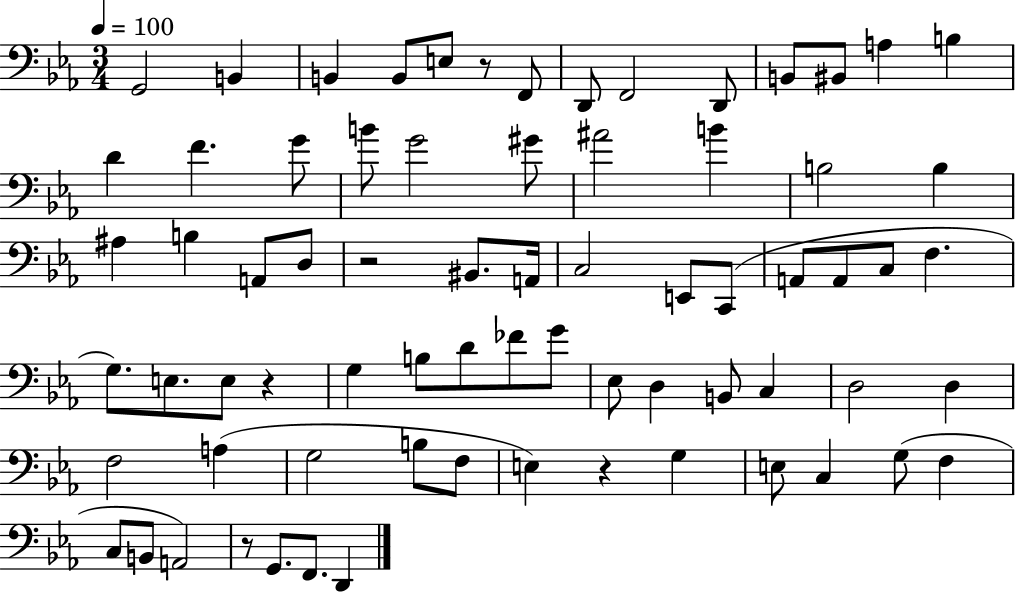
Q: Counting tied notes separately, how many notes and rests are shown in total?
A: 72